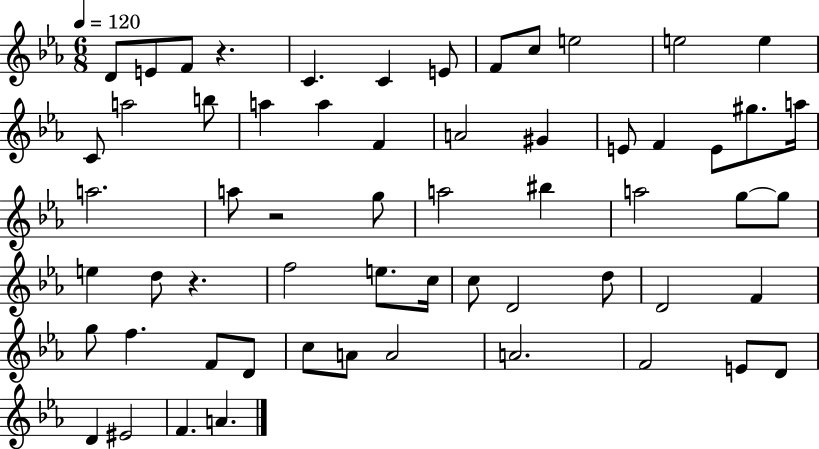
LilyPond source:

{
  \clef treble
  \numericTimeSignature
  \time 6/8
  \key ees \major
  \tempo 4 = 120
  d'8 e'8 f'8 r4. | c'4. c'4 e'8 | f'8 c''8 e''2 | e''2 e''4 | \break c'8 a''2 b''8 | a''4 a''4 f'4 | a'2 gis'4 | e'8 f'4 e'8 gis''8. a''16 | \break a''2. | a''8 r2 g''8 | a''2 bis''4 | a''2 g''8~ g''8 | \break e''4 d''8 r4. | f''2 e''8. c''16 | c''8 d'2 d''8 | d'2 f'4 | \break g''8 f''4. f'8 d'8 | c''8 a'8 a'2 | a'2. | f'2 e'8 d'8 | \break d'4 eis'2 | f'4. a'4. | \bar "|."
}